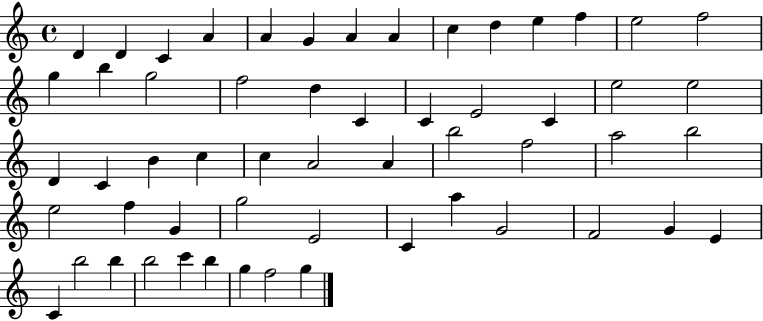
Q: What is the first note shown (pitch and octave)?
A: D4